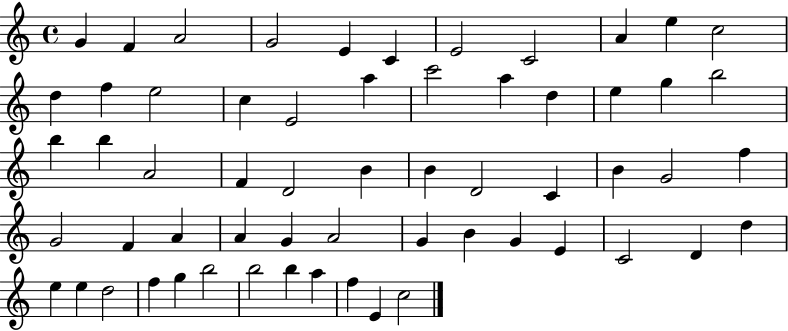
X:1
T:
M:C
L:1/8
K:C
G2 F2 A4 | G4 E2 C2 | E4 C4 | A2 e2 c4 |
d2 f2 e4 | c2 E4 a2 | c'4 a2 d2 | e2 g2 b4 |
b2 b2 A4 | F2 D4 B2 | B2 D4 C2 | B2 G4 f2 |
G4 F2 A2 | A2 G2 A4 | G2 B2 G2 E2 | C4 D2 d2 |
e2 e2 d4 | f2 g2 b4 | b4 b2 a2 | f2 E2 c4 |]